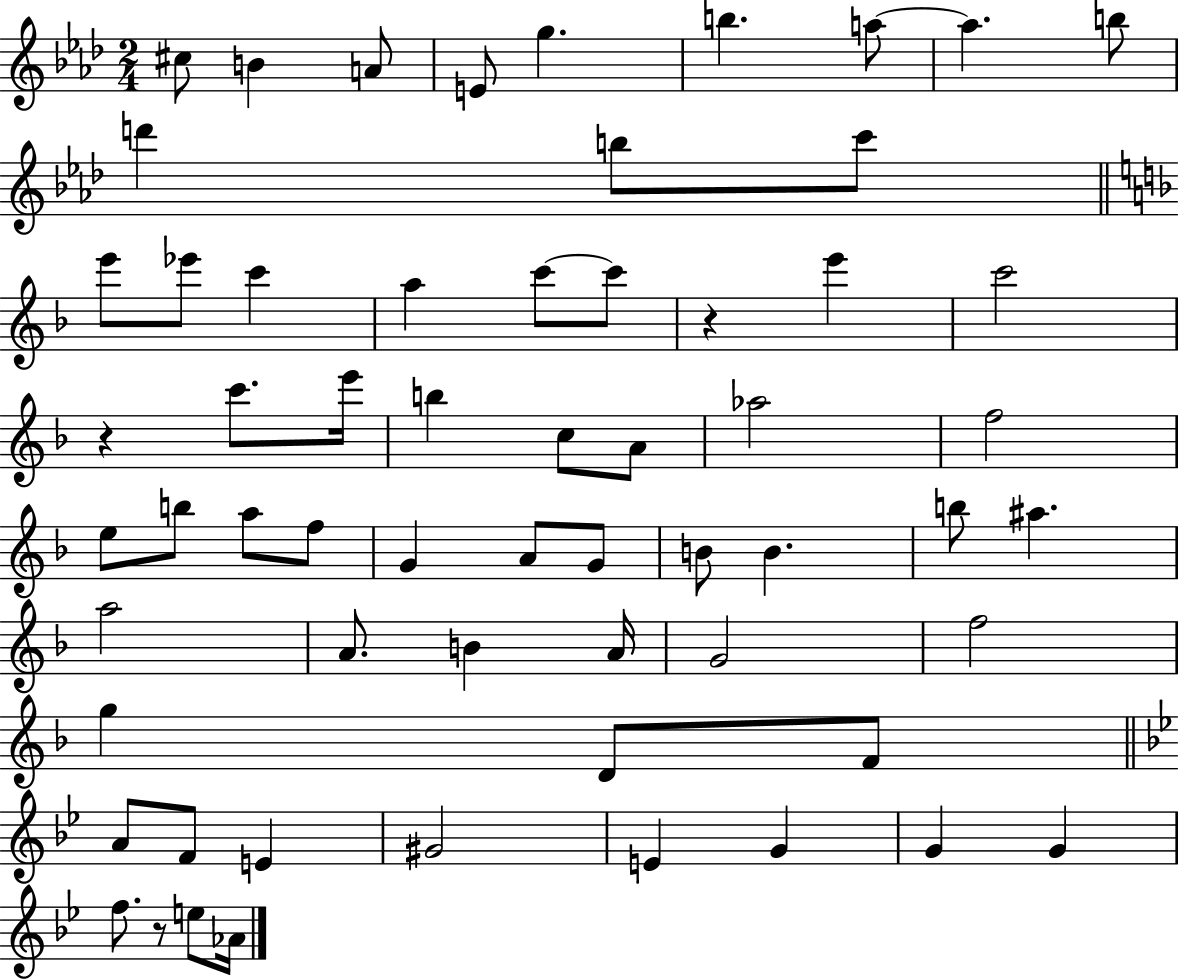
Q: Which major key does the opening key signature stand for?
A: Ab major